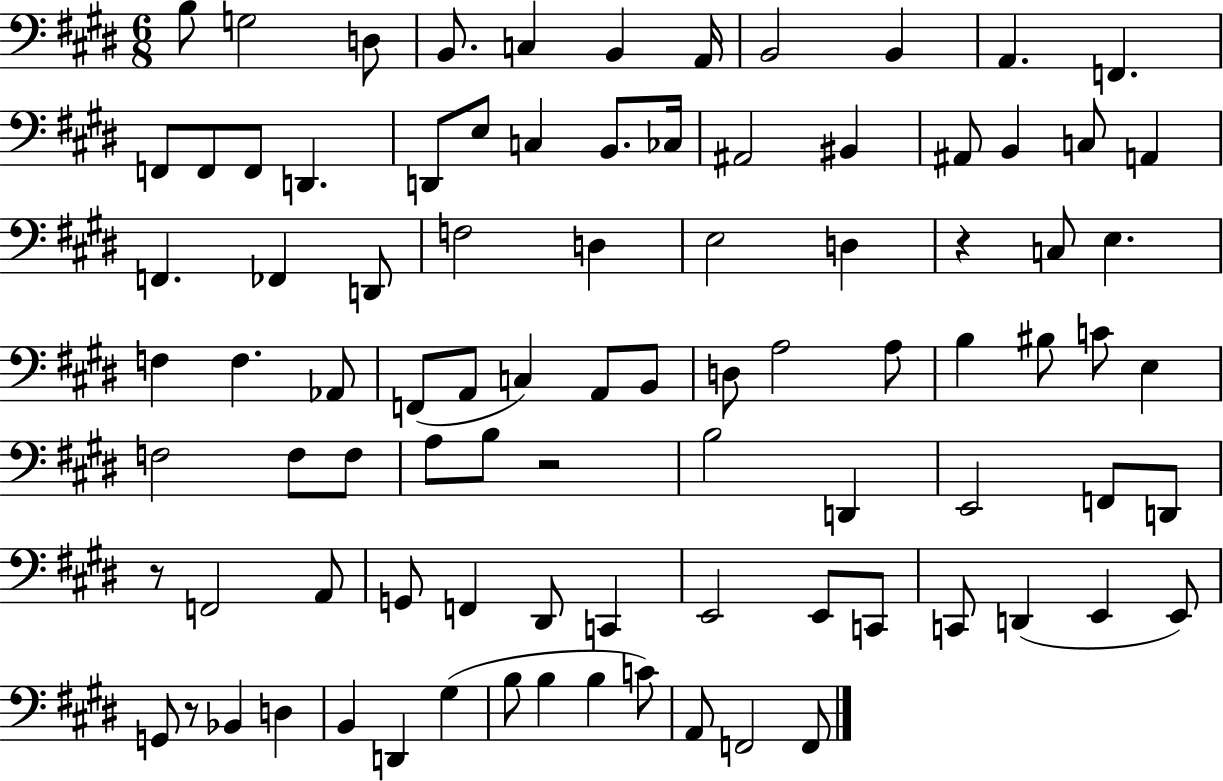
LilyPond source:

{
  \clef bass
  \numericTimeSignature
  \time 6/8
  \key e \major
  b8 g2 d8 | b,8. c4 b,4 a,16 | b,2 b,4 | a,4. f,4. | \break f,8 f,8 f,8 d,4. | d,8 e8 c4 b,8. ces16 | ais,2 bis,4 | ais,8 b,4 c8 a,4 | \break f,4. fes,4 d,8 | f2 d4 | e2 d4 | r4 c8 e4. | \break f4 f4. aes,8 | f,8( a,8 c4) a,8 b,8 | d8 a2 a8 | b4 bis8 c'8 e4 | \break f2 f8 f8 | a8 b8 r2 | b2 d,4 | e,2 f,8 d,8 | \break r8 f,2 a,8 | g,8 f,4 dis,8 c,4 | e,2 e,8 c,8 | c,8 d,4( e,4 e,8) | \break g,8 r8 bes,4 d4 | b,4 d,4 gis4( | b8 b4 b4 c'8) | a,8 f,2 f,8 | \break \bar "|."
}